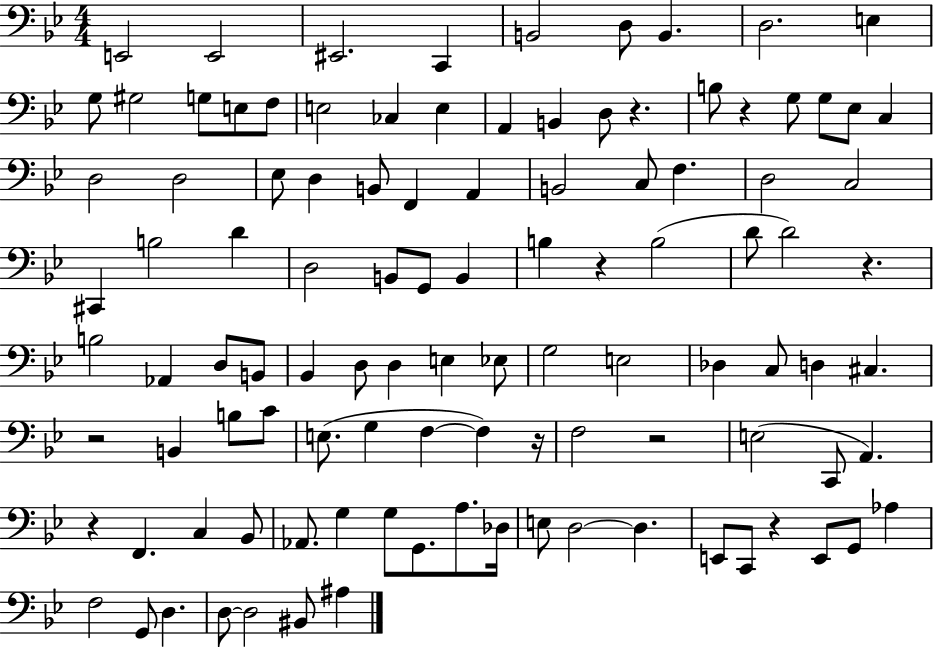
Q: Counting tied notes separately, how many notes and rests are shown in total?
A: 107